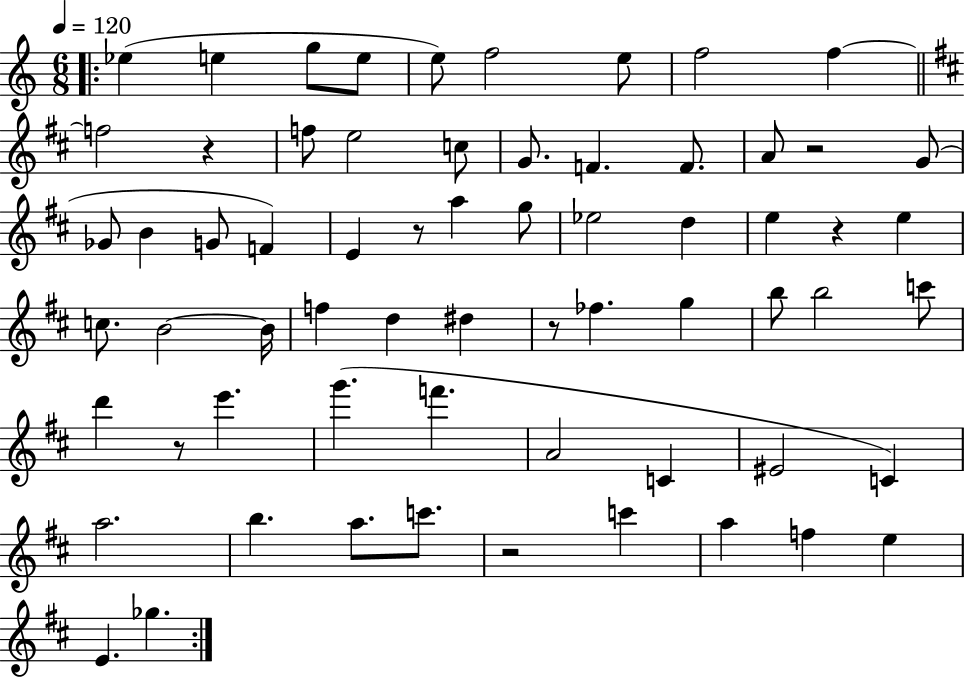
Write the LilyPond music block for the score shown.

{
  \clef treble
  \numericTimeSignature
  \time 6/8
  \key c \major
  \tempo 4 = 120
  \repeat volta 2 { \bar ".|:" ees''4( e''4 g''8 e''8 | e''8) f''2 e''8 | f''2 f''4~ | \bar "||" \break \key d \major f''2 r4 | f''8 e''2 c''8 | g'8. f'4. f'8. | a'8 r2 g'8( | \break ges'8 b'4 g'8 f'4) | e'4 r8 a''4 g''8 | ees''2 d''4 | e''4 r4 e''4 | \break c''8. b'2~ b'16 | f''4 d''4 dis''4 | r8 fes''4. g''4 | b''8 b''2 c'''8 | \break d'''4 r8 e'''4. | g'''4.( f'''4. | a'2 c'4 | eis'2 c'4) | \break a''2. | b''4. a''8. c'''8. | r2 c'''4 | a''4 f''4 e''4 | \break e'4. ges''4. | }
}